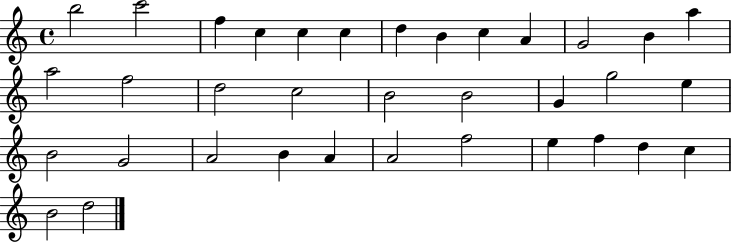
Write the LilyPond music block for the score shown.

{
  \clef treble
  \time 4/4
  \defaultTimeSignature
  \key c \major
  b''2 c'''2 | f''4 c''4 c''4 c''4 | d''4 b'4 c''4 a'4 | g'2 b'4 a''4 | \break a''2 f''2 | d''2 c''2 | b'2 b'2 | g'4 g''2 e''4 | \break b'2 g'2 | a'2 b'4 a'4 | a'2 f''2 | e''4 f''4 d''4 c''4 | \break b'2 d''2 | \bar "|."
}